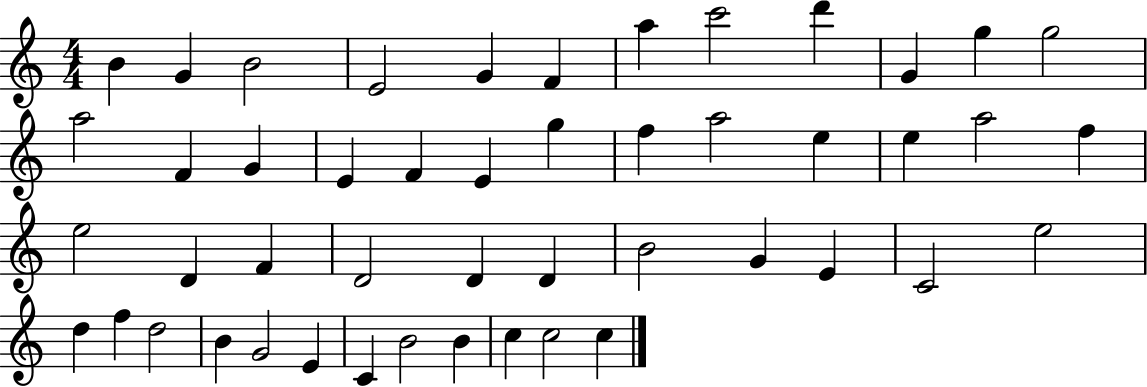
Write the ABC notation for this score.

X:1
T:
M:4/4
L:1/8
K:C
B2 G2 B4 | E4 G2 F2 | a2 c'4 d'2 | G2 g2 g4 |
a4 F2 G2 | E2 F2 E2 g2 | f2 a4 e2 | e2 a4 f2 |
e4 D2 F2 | D4 D2 D2 | B4 G2 E2 | C4 e4 |
d2 f2 d4 | B2 G4 E2 | C2 B4 B2 | c2 c4 c2 |]